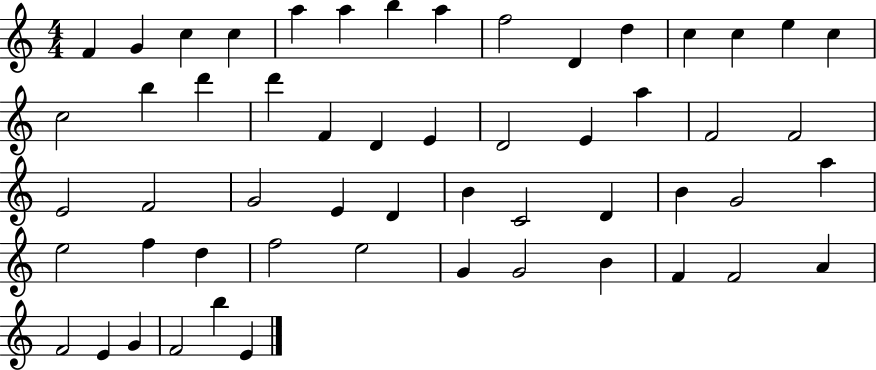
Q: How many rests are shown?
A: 0